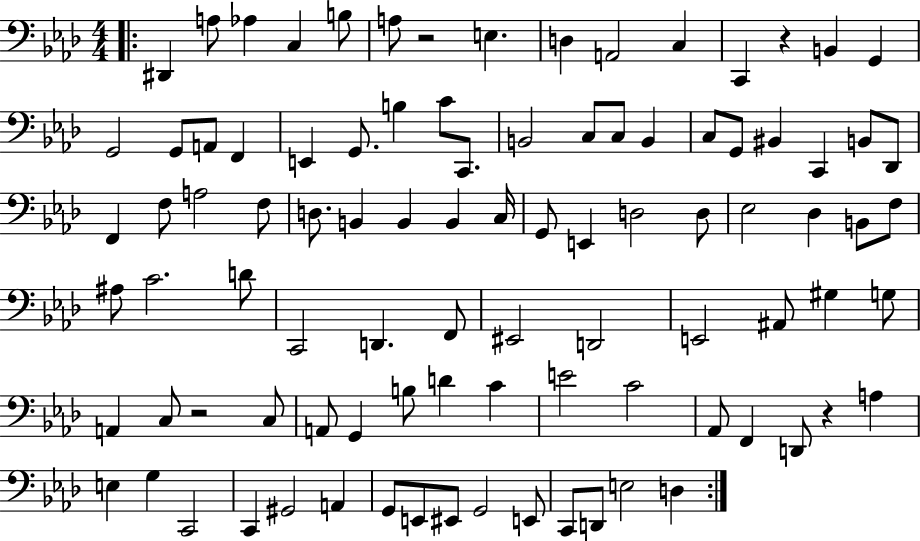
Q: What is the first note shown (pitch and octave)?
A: D#2